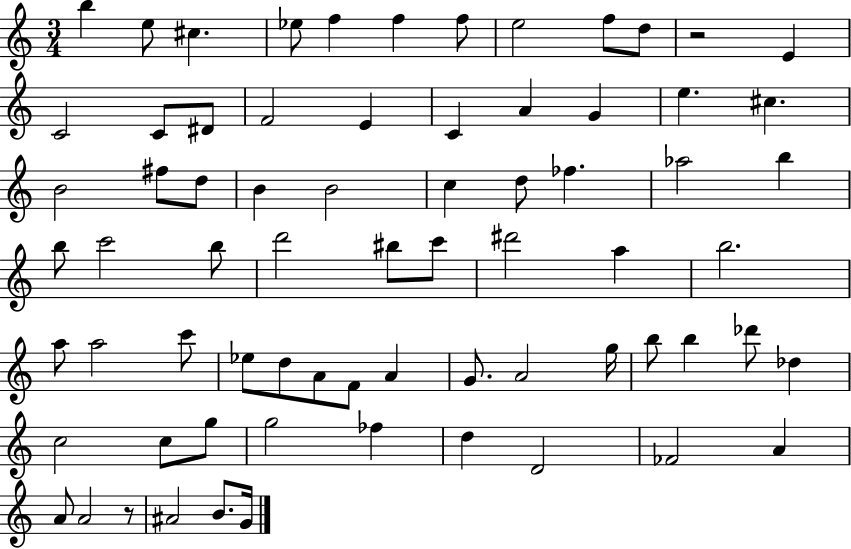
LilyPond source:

{
  \clef treble
  \numericTimeSignature
  \time 3/4
  \key c \major
  b''4 e''8 cis''4. | ees''8 f''4 f''4 f''8 | e''2 f''8 d''8 | r2 e'4 | \break c'2 c'8 dis'8 | f'2 e'4 | c'4 a'4 g'4 | e''4. cis''4. | \break b'2 fis''8 d''8 | b'4 b'2 | c''4 d''8 fes''4. | aes''2 b''4 | \break b''8 c'''2 b''8 | d'''2 bis''8 c'''8 | dis'''2 a''4 | b''2. | \break a''8 a''2 c'''8 | ees''8 d''8 a'8 f'8 a'4 | g'8. a'2 g''16 | b''8 b''4 des'''8 des''4 | \break c''2 c''8 g''8 | g''2 fes''4 | d''4 d'2 | fes'2 a'4 | \break a'8 a'2 r8 | ais'2 b'8. g'16 | \bar "|."
}